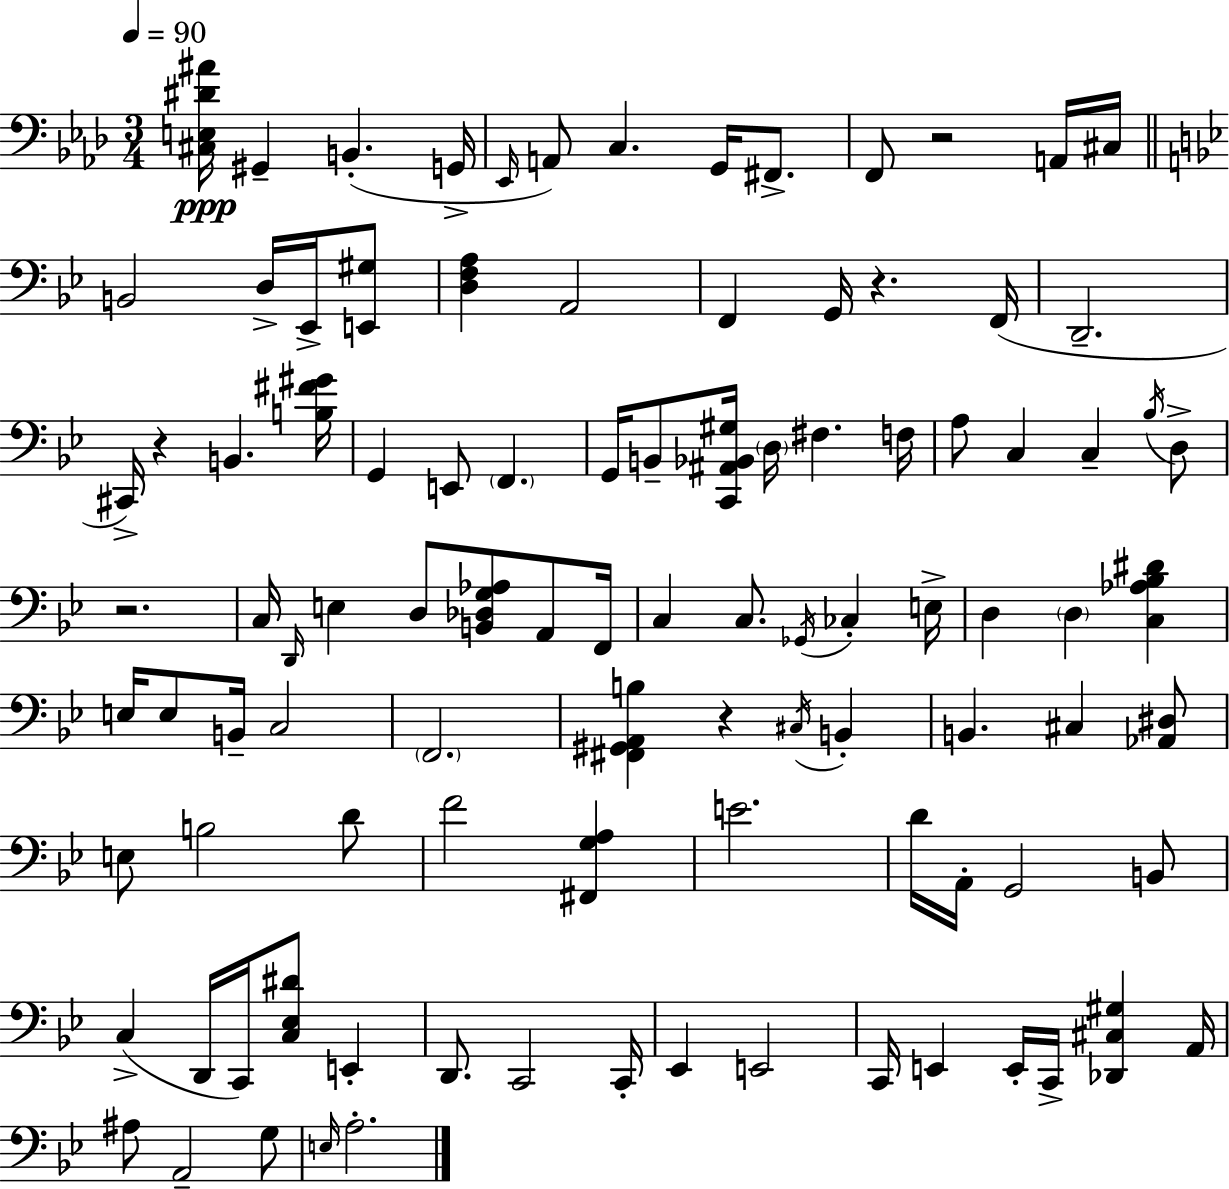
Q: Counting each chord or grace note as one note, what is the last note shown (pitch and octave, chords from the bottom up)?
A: A3